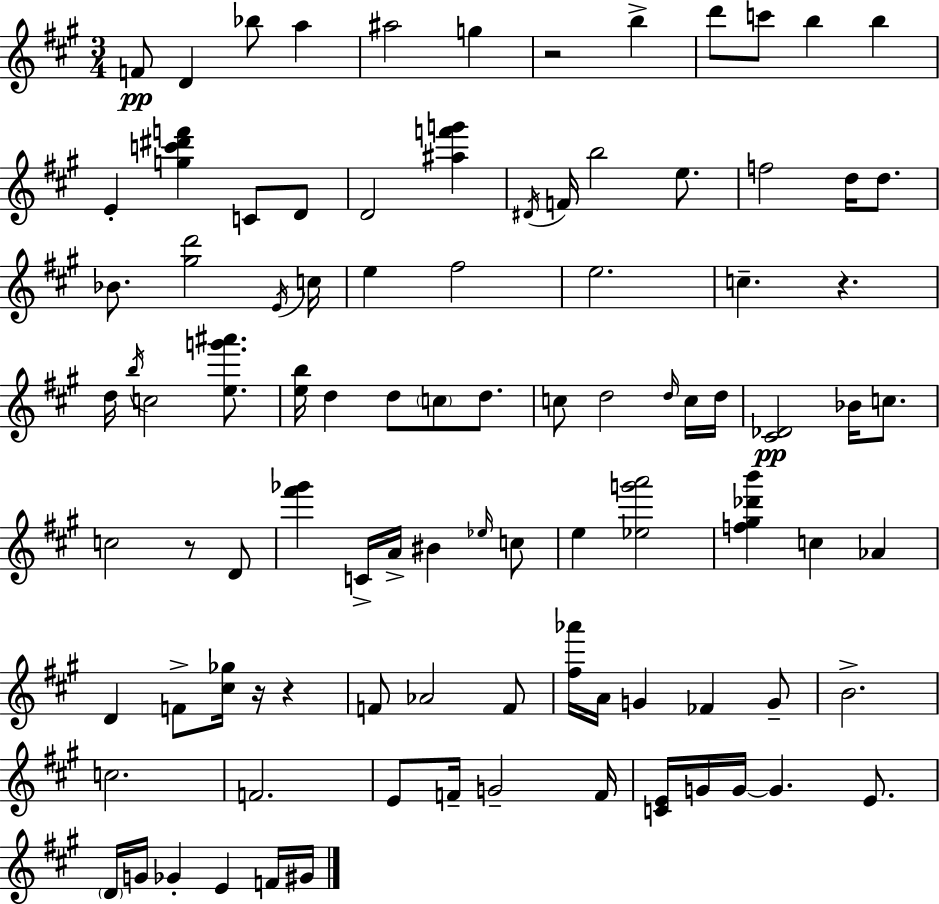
X:1
T:
M:3/4
L:1/8
K:A
!pp!=F D2 _b a2 | ^a4 =g2 | z4 !accent!b2 | d' =c' b2 b2 |
.E2 [=g=c'^d'=f']2 =C =D | D4 [^a=f'=g']2 | {/^D/2} =F/2 b4 e3/2 | =f4 d/2 d3/2 |
_B3/2 [gd']4 {/E/2} =c/2 | e2 f4 | e6 | !tenuto!=c3 z3 |
d/2 {/b/2} =c4 [e=g'^a']3/2 | [eb]/2 d2 d =c d3/2 | =c d4 {d/2} =c/2 d/2 | !pp![C_D]4 _B/2 =c3/2 |
=c4 z D | [f'_g']2 !accent!=C/2 !accent!A/2 ^B2 {_e/2} =c | e2 [_e=g'a']4 | [=fg_d'b']2 =c2 _A2 |
D2 !accent!=F [c_g]/2 z/2 z2 | =F _A4 =F | [f_a']/2 =A/2 =G2 _F2 !tenuto!=G | !accent!B6 |
=c6 | =F6 | E !tenuto!=F/2 !tenuto!=G4 =F/2 | [=CE]/2 =G/2 =G/2- =G3 E3/2 |
D/2 =G/2 ._G2 E2 =F/2 ^G/2 |]